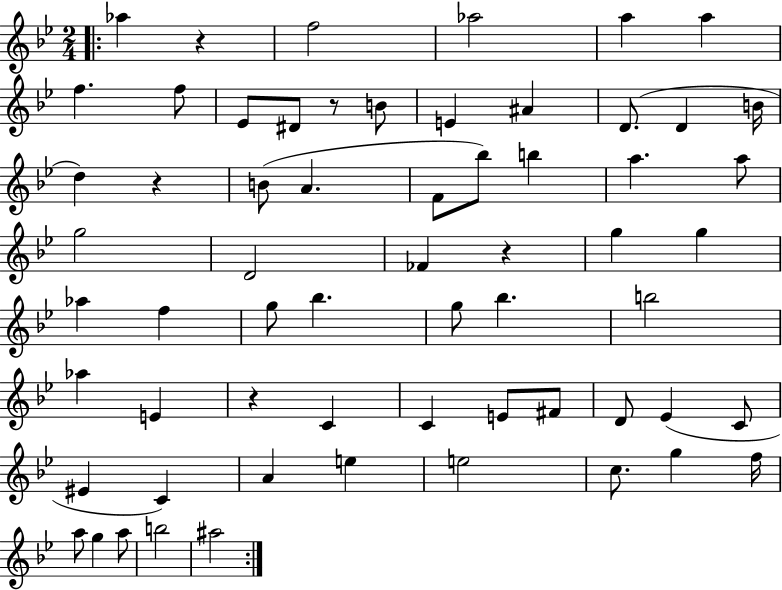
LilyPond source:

{
  \clef treble
  \numericTimeSignature
  \time 2/4
  \key bes \major
  \repeat volta 2 { \bar ".|:" aes''4 r4 | f''2 | aes''2 | a''4 a''4 | \break f''4. f''8 | ees'8 dis'8 r8 b'8 | e'4 ais'4 | d'8.( d'4 b'16 | \break d''4) r4 | b'8( a'4. | f'8 bes''8) b''4 | a''4. a''8 | \break g''2 | d'2 | fes'4 r4 | g''4 g''4 | \break aes''4 f''4 | g''8 bes''4. | g''8 bes''4. | b''2 | \break aes''4 e'4 | r4 c'4 | c'4 e'8 fis'8 | d'8 ees'4( c'8 | \break eis'4 c'4) | a'4 e''4 | e''2 | c''8. g''4 f''16 | \break a''8 g''4 a''8 | b''2 | ais''2 | }
}